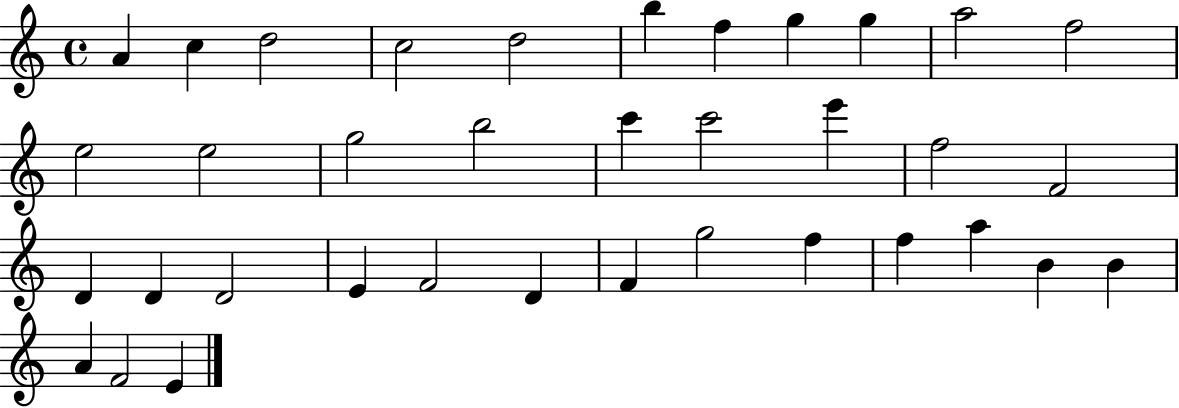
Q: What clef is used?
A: treble